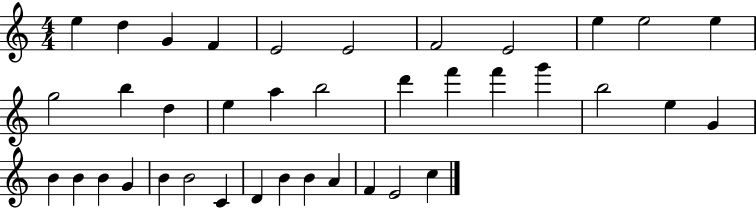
{
  \clef treble
  \numericTimeSignature
  \time 4/4
  \key c \major
  e''4 d''4 g'4 f'4 | e'2 e'2 | f'2 e'2 | e''4 e''2 e''4 | \break g''2 b''4 d''4 | e''4 a''4 b''2 | d'''4 f'''4 f'''4 g'''4 | b''2 e''4 g'4 | \break b'4 b'4 b'4 g'4 | b'4 b'2 c'4 | d'4 b'4 b'4 a'4 | f'4 e'2 c''4 | \break \bar "|."
}